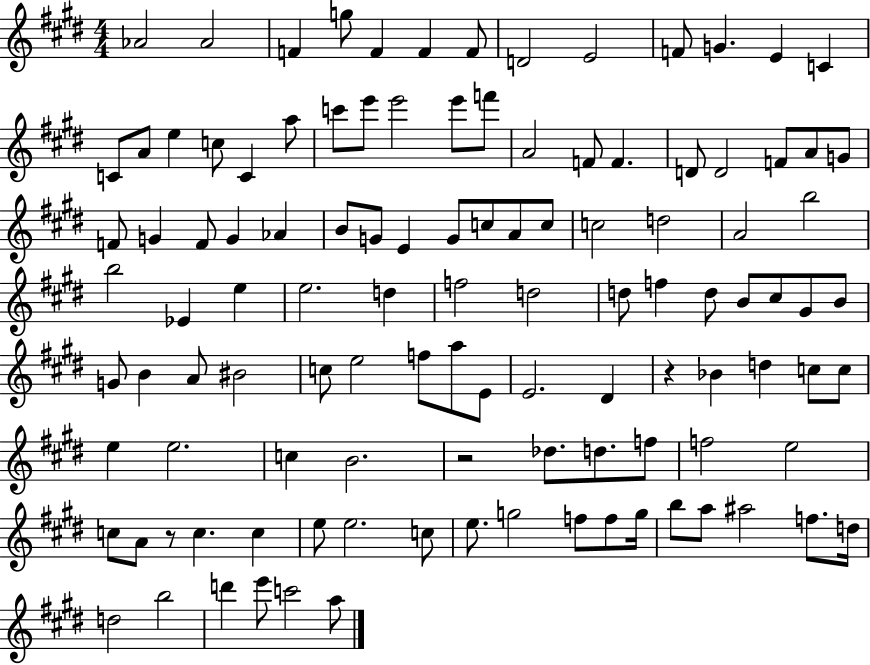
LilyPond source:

{
  \clef treble
  \numericTimeSignature
  \time 4/4
  \key e \major
  aes'2 aes'2 | f'4 g''8 f'4 f'4 f'8 | d'2 e'2 | f'8 g'4. e'4 c'4 | \break c'8 a'8 e''4 c''8 c'4 a''8 | c'''8 e'''8 e'''2 e'''8 f'''8 | a'2 f'8 f'4. | d'8 d'2 f'8 a'8 g'8 | \break f'8 g'4 f'8 g'4 aes'4 | b'8 g'8 e'4 g'8 c''8 a'8 c''8 | c''2 d''2 | a'2 b''2 | \break b''2 ees'4 e''4 | e''2. d''4 | f''2 d''2 | d''8 f''4 d''8 b'8 cis''8 gis'8 b'8 | \break g'8 b'4 a'8 bis'2 | c''8 e''2 f''8 a''8 e'8 | e'2. dis'4 | r4 bes'4 d''4 c''8 c''8 | \break e''4 e''2. | c''4 b'2. | r2 des''8. d''8. f''8 | f''2 e''2 | \break c''8 a'8 r8 c''4. c''4 | e''8 e''2. c''8 | e''8. g''2 f''8 f''8 g''16 | b''8 a''8 ais''2 f''8. d''16 | \break d''2 b''2 | d'''4 e'''8 c'''2 a''8 | \bar "|."
}